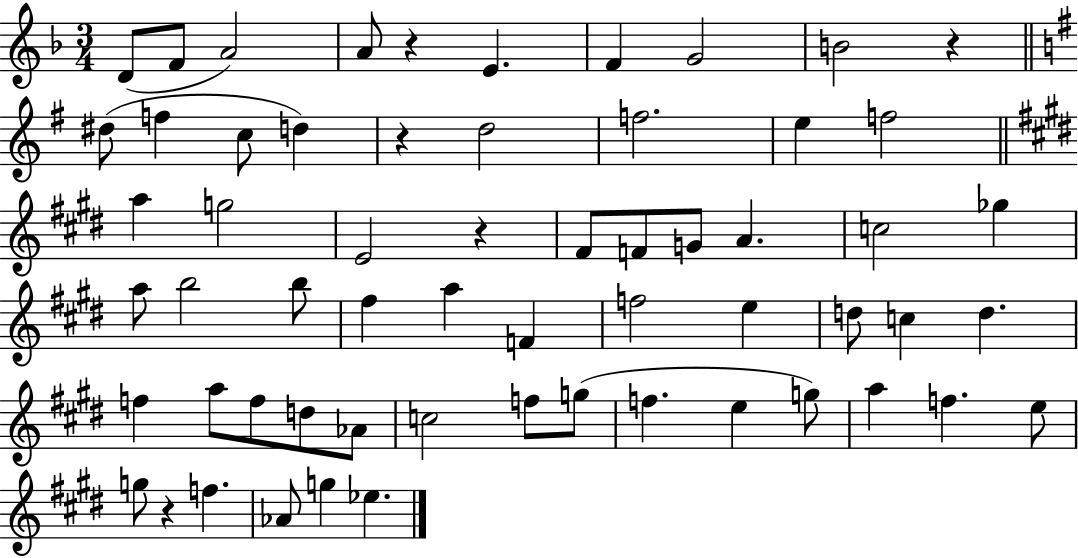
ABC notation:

X:1
T:
M:3/4
L:1/8
K:F
(D F A4) | A z2 E3 | F2 G4 | =B4 z2 ||
K:Em
(^d =f2 c =d2) | z2 d4 | =f6 | e2 =f4 ||
K:E
a2 =g4 | E4 z2 | F =F =G A3 | =c4 _g2 |
a b4 b | f2 a2 =F2 | =f4 e2 | =d =c2 =d3 |
=f2 a =f =d _A | =c4 =f (=g | =f3 e2 =g) | a2 =f3 e |
=g z2 =f3 | _A =g2 _e3 |]